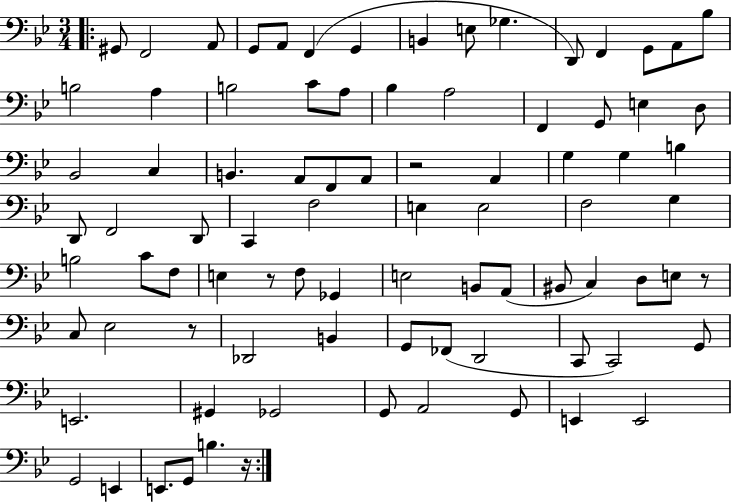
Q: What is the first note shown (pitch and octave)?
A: G#2